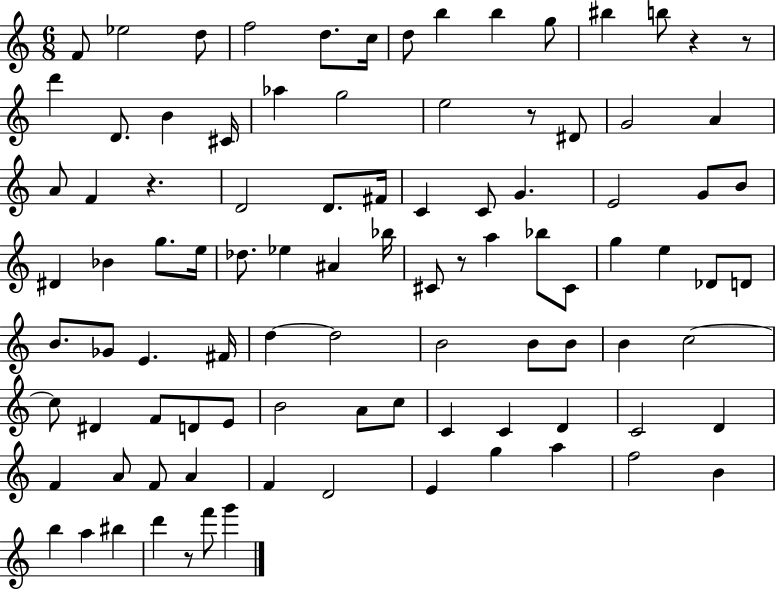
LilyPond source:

{
  \clef treble
  \numericTimeSignature
  \time 6/8
  \key c \major
  f'8 ees''2 d''8 | f''2 d''8. c''16 | d''8 b''4 b''4 g''8 | bis''4 b''8 r4 r8 | \break d'''4 d'8. b'4 cis'16 | aes''4 g''2 | e''2 r8 dis'8 | g'2 a'4 | \break a'8 f'4 r4. | d'2 d'8. fis'16 | c'4 c'8 g'4. | e'2 g'8 b'8 | \break dis'4 bes'4 g''8. e''16 | des''8. ees''4 ais'4 bes''16 | cis'8 r8 a''4 bes''8 cis'8 | g''4 e''4 des'8 d'8 | \break b'8. ges'8 e'4. fis'16 | d''4~ d''2 | b'2 b'8 b'8 | b'4 c''2~ | \break c''8 dis'4 f'8 d'8 e'8 | b'2 a'8 c''8 | c'4 c'4 d'4 | c'2 d'4 | \break f'4 a'8 f'8 a'4 | f'4 d'2 | e'4 g''4 a''4 | f''2 b'4 | \break b''4 a''4 bis''4 | d'''4 r8 f'''8 g'''4 | \bar "|."
}